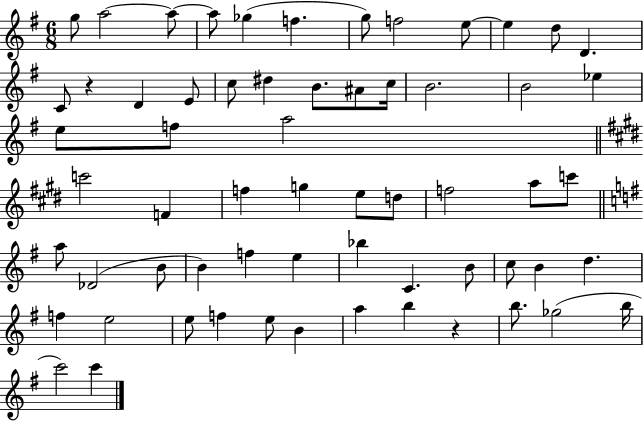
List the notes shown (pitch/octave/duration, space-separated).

G5/e A5/h A5/e A5/e Gb5/q F5/q. G5/e F5/h E5/e E5/q D5/e D4/q. C4/e R/q D4/q E4/e C5/e D#5/q B4/e. A#4/e C5/s B4/h. B4/h Eb5/q E5/e F5/e A5/h C6/h F4/q F5/q G5/q E5/e D5/e F5/h A5/e C6/e A5/e Db4/h B4/e B4/q F5/q E5/q Bb5/q C4/q. B4/e C5/e B4/q D5/q. F5/q E5/h E5/e F5/q E5/e B4/q A5/q B5/q R/q B5/e. Gb5/h B5/s C6/h C6/q